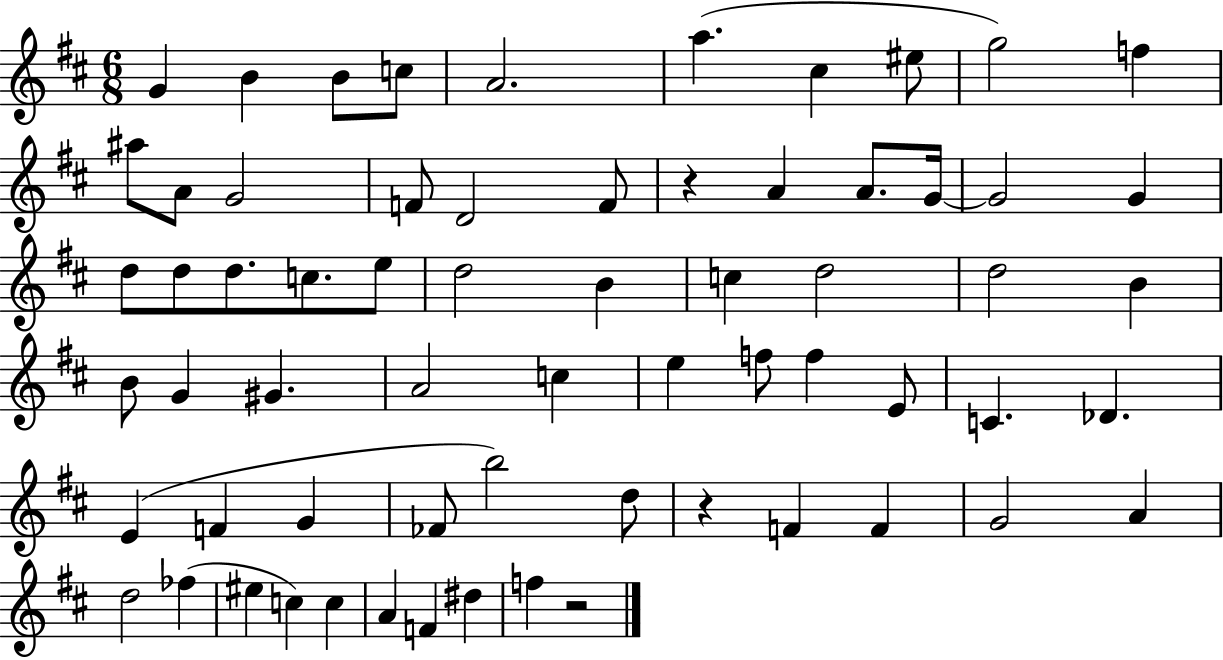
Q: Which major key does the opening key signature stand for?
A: D major